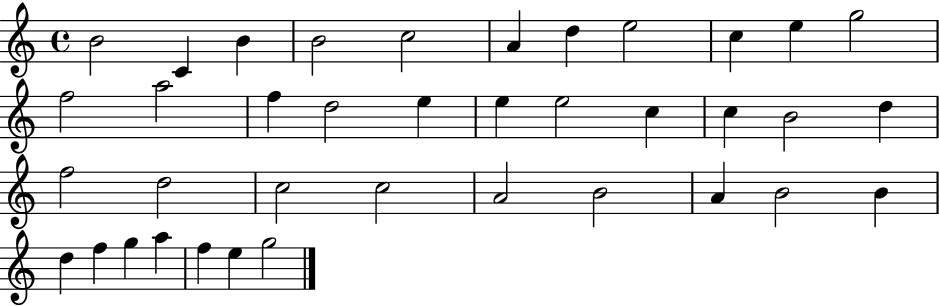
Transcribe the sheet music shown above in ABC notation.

X:1
T:
M:C
L:1/8
K:C
B4 C2 B2 | B4 c4 | A2 d2 e4 | c2 e2 g4 |
f4 a4 | f2 d4 e2 | e2 e4 c2 | c2 B4 d2 |
f4 d4 | c4 c4 | A4 B4 | A2 B4 B2 |
d2 f2 g2 a2 | f2 e2 g4 |]